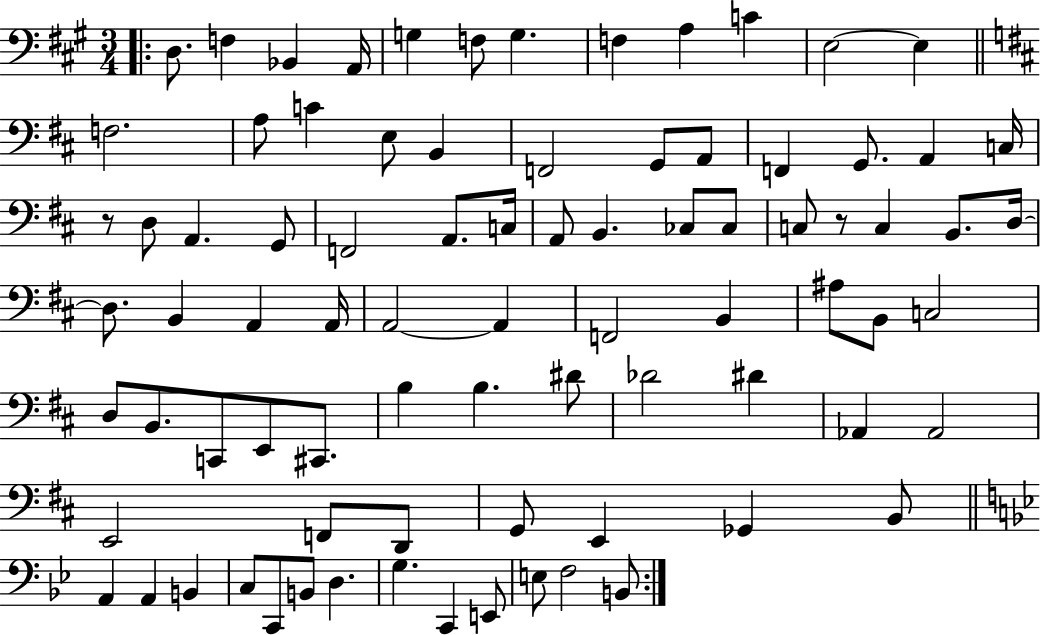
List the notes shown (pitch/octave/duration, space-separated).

D3/e. F3/q Bb2/q A2/s G3/q F3/e G3/q. F3/q A3/q C4/q E3/h E3/q F3/h. A3/e C4/q E3/e B2/q F2/h G2/e A2/e F2/q G2/e. A2/q C3/s R/e D3/e A2/q. G2/e F2/h A2/e. C3/s A2/e B2/q. Cb3/e Cb3/e C3/e R/e C3/q B2/e. D3/s D3/e. B2/q A2/q A2/s A2/h A2/q F2/h B2/q A#3/e B2/e C3/h D3/e B2/e. C2/e E2/e C#2/e. B3/q B3/q. D#4/e Db4/h D#4/q Ab2/q Ab2/h E2/h F2/e D2/e G2/e E2/q Gb2/q B2/e A2/q A2/q B2/q C3/e C2/e B2/e D3/q. G3/q. C2/q E2/e E3/e F3/h B2/e